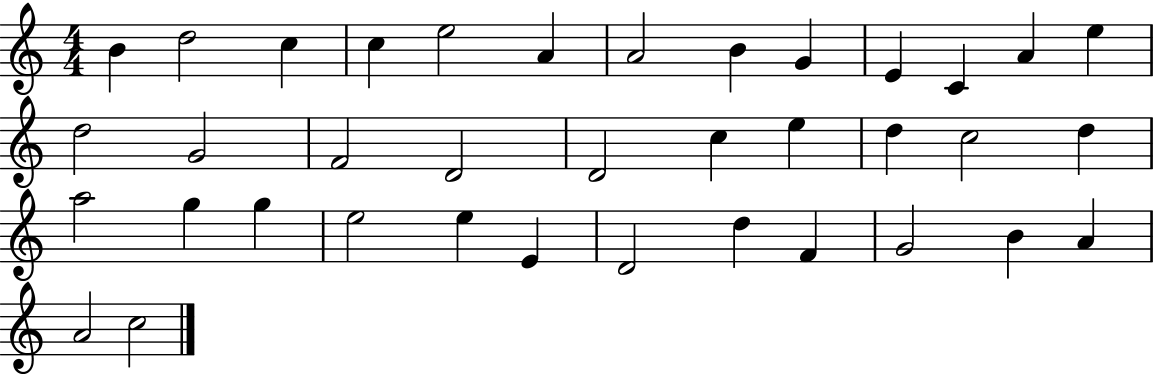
{
  \clef treble
  \numericTimeSignature
  \time 4/4
  \key c \major
  b'4 d''2 c''4 | c''4 e''2 a'4 | a'2 b'4 g'4 | e'4 c'4 a'4 e''4 | \break d''2 g'2 | f'2 d'2 | d'2 c''4 e''4 | d''4 c''2 d''4 | \break a''2 g''4 g''4 | e''2 e''4 e'4 | d'2 d''4 f'4 | g'2 b'4 a'4 | \break a'2 c''2 | \bar "|."
}